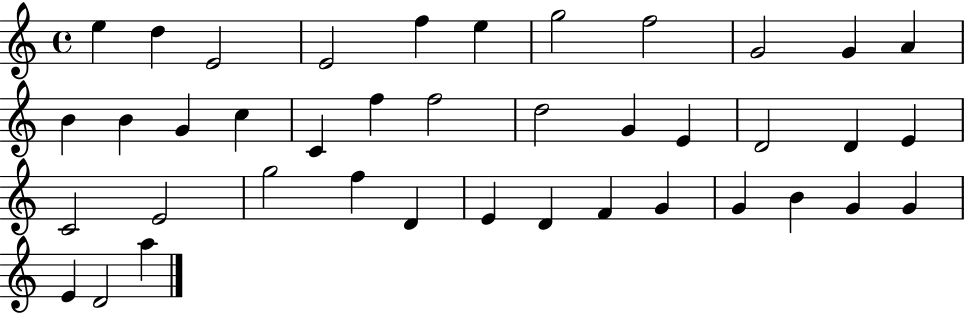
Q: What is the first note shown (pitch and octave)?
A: E5